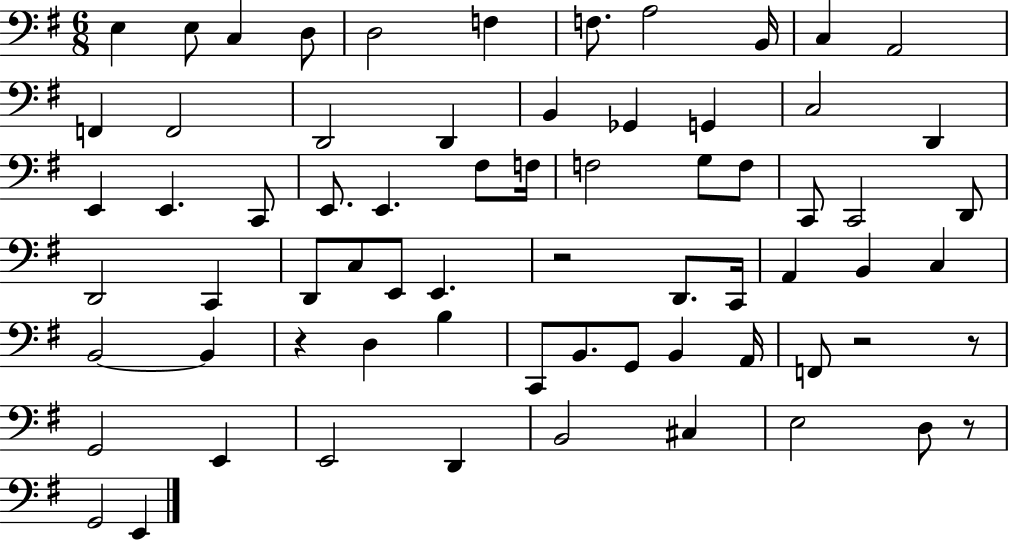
E3/q E3/e C3/q D3/e D3/h F3/q F3/e. A3/h B2/s C3/q A2/h F2/q F2/h D2/h D2/q B2/q Gb2/q G2/q C3/h D2/q E2/q E2/q. C2/e E2/e. E2/q. F#3/e F3/s F3/h G3/e F3/e C2/e C2/h D2/e D2/h C2/q D2/e C3/e E2/e E2/q. R/h D2/e. C2/s A2/q B2/q C3/q B2/h B2/q R/q D3/q B3/q C2/e B2/e. G2/e B2/q A2/s F2/e R/h R/e G2/h E2/q E2/h D2/q B2/h C#3/q E3/h D3/e R/e G2/h E2/q